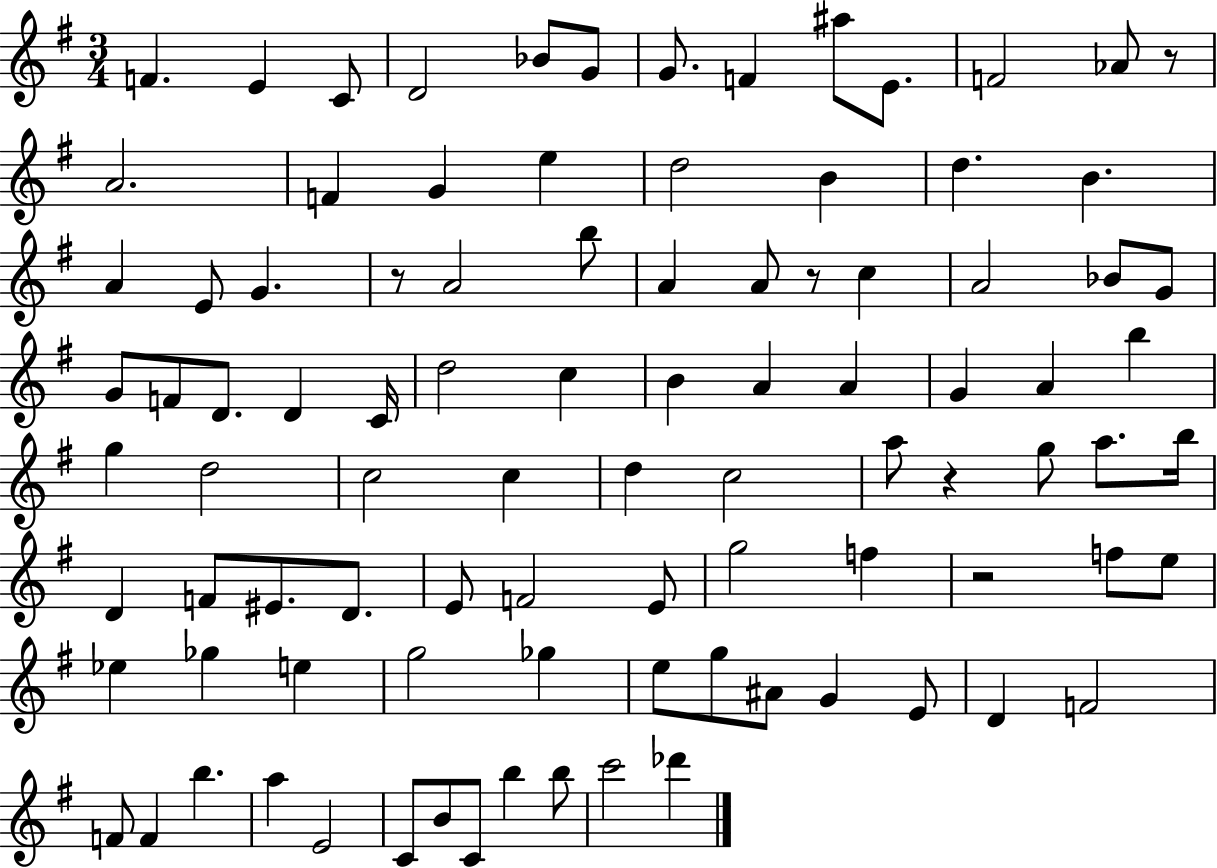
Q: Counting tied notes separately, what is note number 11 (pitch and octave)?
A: F4